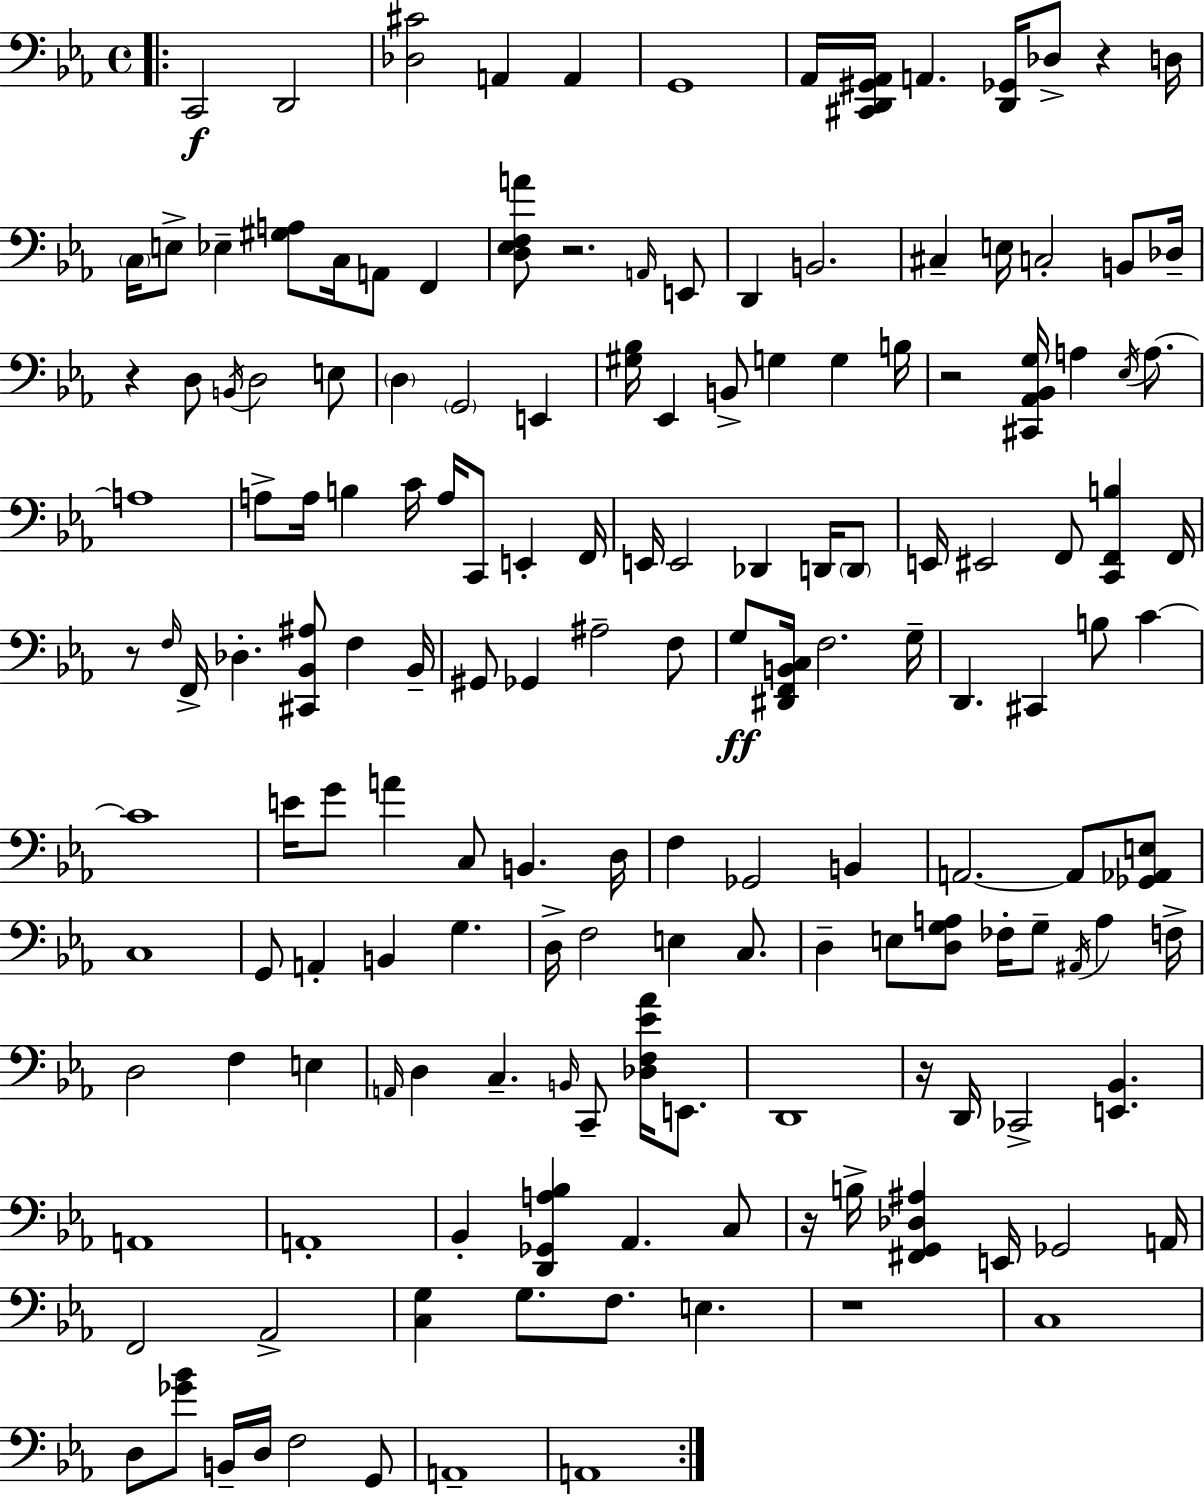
C2/h D2/h [Db3,C#4]/h A2/q A2/q G2/w Ab2/s [C#2,D2,G#2,Ab2]/s A2/q. [D2,Gb2]/s Db3/e R/q D3/s C3/s E3/e Eb3/q [G#3,A3]/e C3/s A2/e F2/q [D3,Eb3,F3,A4]/e R/h. {A2/s} E2/e D2/q B2/h. C#3/q E3/s C3/h B2/e Db3/s R/q D3/e {B2/s} D3/h E3/e D3/q G2/h E2/q [G#3,Bb3]/s Eb2/q B2/e G3/q G3/q B3/s R/h [C#2,Ab2,Bb2,G3]/s A3/q {Eb3/s} A3/e. A3/w A3/e A3/s B3/q C4/s A3/s C2/e E2/q F2/s E2/s E2/h Db2/q D2/s D2/e E2/s E#2/h F2/e [C2,F2,B3]/q F2/s R/e {F3/s} F2/s Db3/q. [C#2,Bb2,A#3]/e F3/q Bb2/s G#2/e Gb2/q A#3/h F3/e G3/e [D#2,F2,B2,C3]/s F3/h. G3/s D2/q. C#2/q B3/e C4/q C4/w E4/s G4/e A4/q C3/e B2/q. D3/s F3/q Gb2/h B2/q A2/h. A2/e [Gb2,Ab2,E3]/e C3/w G2/e A2/q B2/q G3/q. D3/s F3/h E3/q C3/e. D3/q E3/e [D3,G3,A3]/e Fb3/s G3/e {A#2/s} A3/q F3/s D3/h F3/q E3/q {A2/s} D3/q C3/q. {B2/s} C2/e [Db3,F3,Eb4,Ab4]/s E2/e. D2/w R/s D2/s Cb2/h [E2,Bb2]/q. A2/w A2/w Bb2/q [D2,Gb2,A3,Bb3]/q Ab2/q. C3/e R/s B3/s [F#2,G2,Db3,A#3]/q E2/s Gb2/h A2/s F2/h Ab2/h [C3,G3]/q G3/e. F3/e. E3/q. R/w C3/w D3/e [Gb4,Bb4]/e B2/s D3/s F3/h G2/e A2/w A2/w